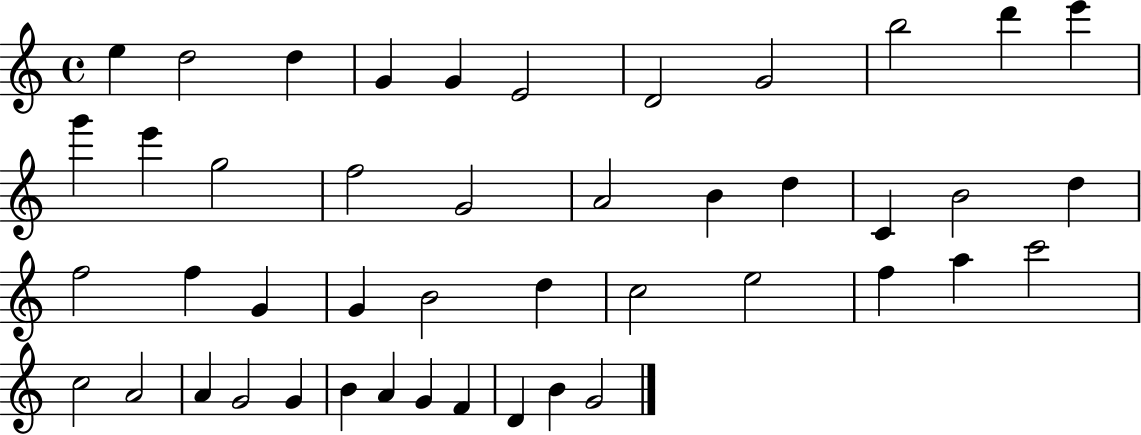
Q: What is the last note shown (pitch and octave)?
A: G4